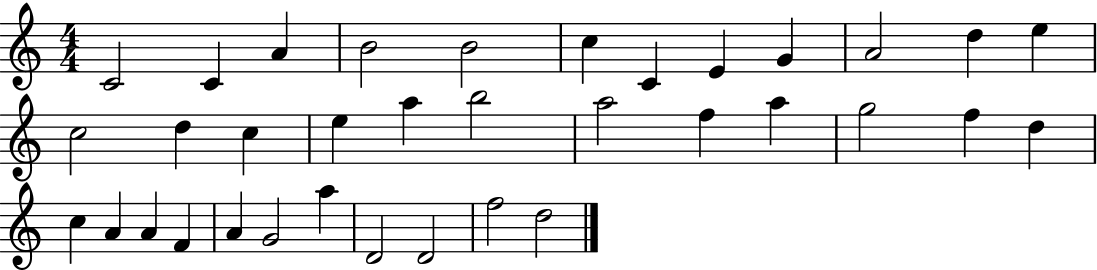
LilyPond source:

{
  \clef treble
  \numericTimeSignature
  \time 4/4
  \key c \major
  c'2 c'4 a'4 | b'2 b'2 | c''4 c'4 e'4 g'4 | a'2 d''4 e''4 | \break c''2 d''4 c''4 | e''4 a''4 b''2 | a''2 f''4 a''4 | g''2 f''4 d''4 | \break c''4 a'4 a'4 f'4 | a'4 g'2 a''4 | d'2 d'2 | f''2 d''2 | \break \bar "|."
}